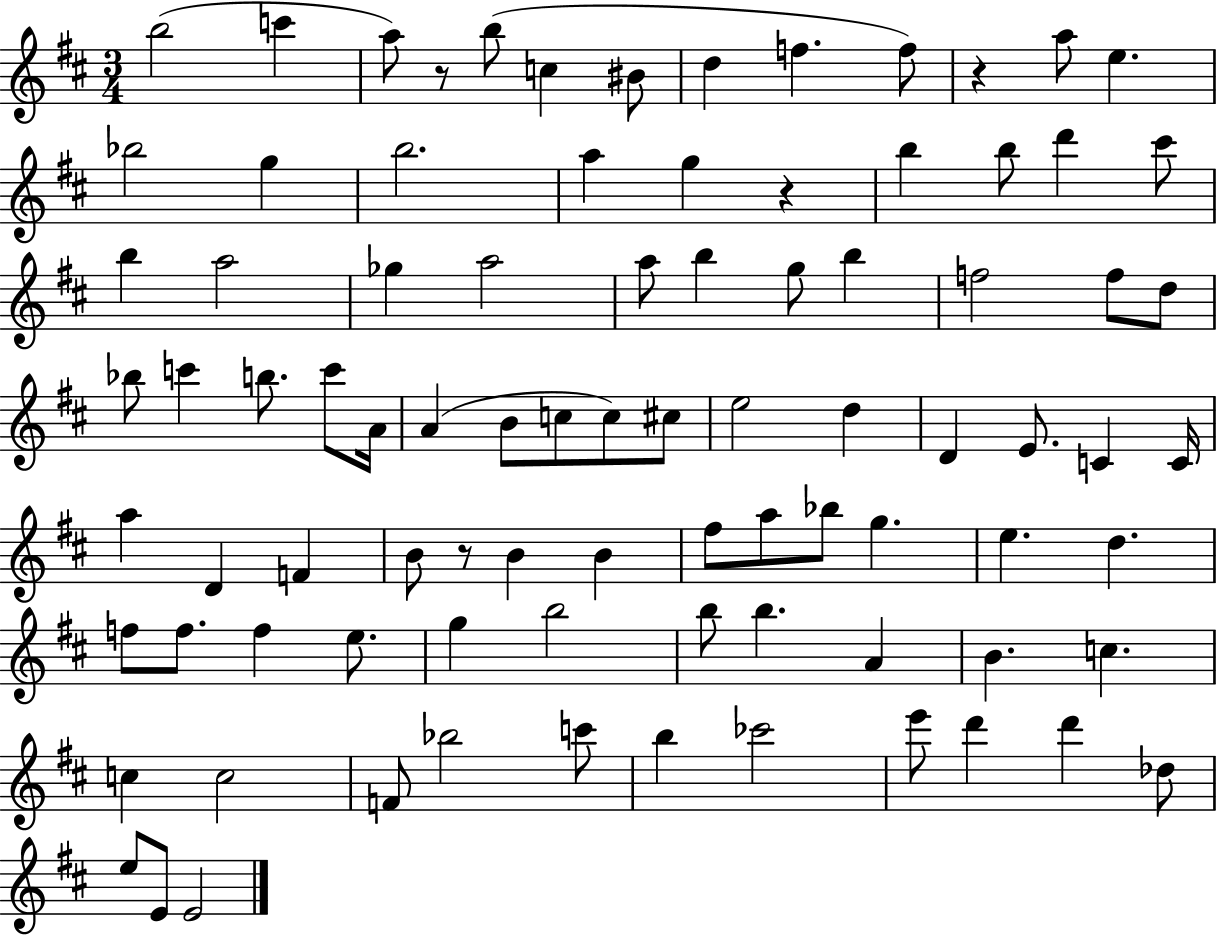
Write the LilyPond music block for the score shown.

{
  \clef treble
  \numericTimeSignature
  \time 3/4
  \key d \major
  b''2( c'''4 | a''8) r8 b''8( c''4 bis'8 | d''4 f''4. f''8) | r4 a''8 e''4. | \break bes''2 g''4 | b''2. | a''4 g''4 r4 | b''4 b''8 d'''4 cis'''8 | \break b''4 a''2 | ges''4 a''2 | a''8 b''4 g''8 b''4 | f''2 f''8 d''8 | \break bes''8 c'''4 b''8. c'''8 a'16 | a'4( b'8 c''8 c''8) cis''8 | e''2 d''4 | d'4 e'8. c'4 c'16 | \break a''4 d'4 f'4 | b'8 r8 b'4 b'4 | fis''8 a''8 bes''8 g''4. | e''4. d''4. | \break f''8 f''8. f''4 e''8. | g''4 b''2 | b''8 b''4. a'4 | b'4. c''4. | \break c''4 c''2 | f'8 bes''2 c'''8 | b''4 ces'''2 | e'''8 d'''4 d'''4 des''8 | \break e''8 e'8 e'2 | \bar "|."
}